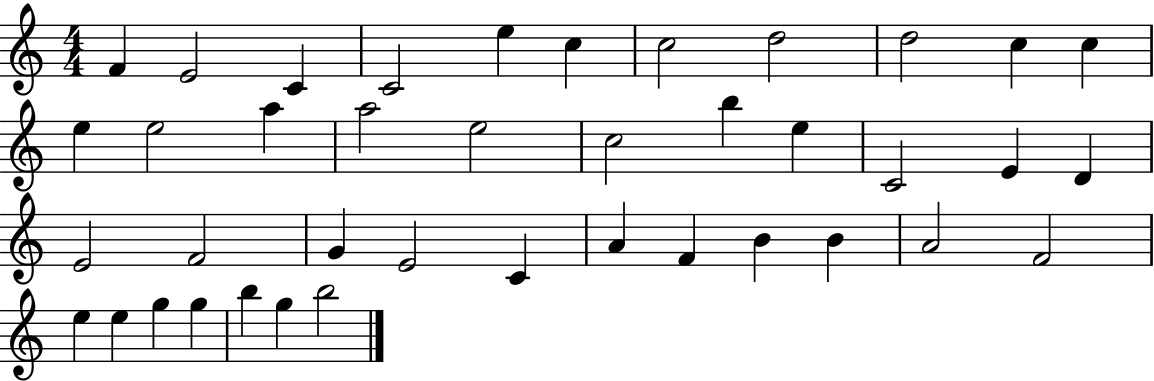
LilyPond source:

{
  \clef treble
  \numericTimeSignature
  \time 4/4
  \key c \major
  f'4 e'2 c'4 | c'2 e''4 c''4 | c''2 d''2 | d''2 c''4 c''4 | \break e''4 e''2 a''4 | a''2 e''2 | c''2 b''4 e''4 | c'2 e'4 d'4 | \break e'2 f'2 | g'4 e'2 c'4 | a'4 f'4 b'4 b'4 | a'2 f'2 | \break e''4 e''4 g''4 g''4 | b''4 g''4 b''2 | \bar "|."
}